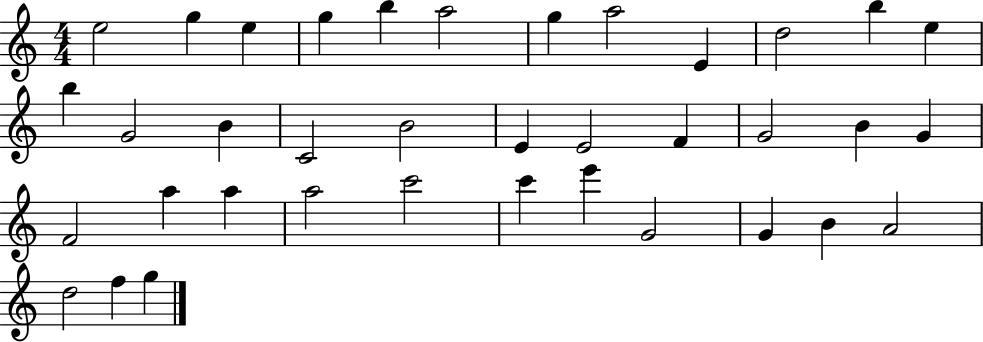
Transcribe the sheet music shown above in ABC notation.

X:1
T:
M:4/4
L:1/8
K:C
e4 g2 e2 | g2 b2 a4 | g2 a4 E2 | d4 b2 e2 |
b2 G4 B2 | C4 B4 | E2 E4 F2 | G4 B2 G2 |
F4 a2 a2 | a4 c'4 | c'2 e'2 G4 | G2 B2 A4 |
d4 f2 g2 |]